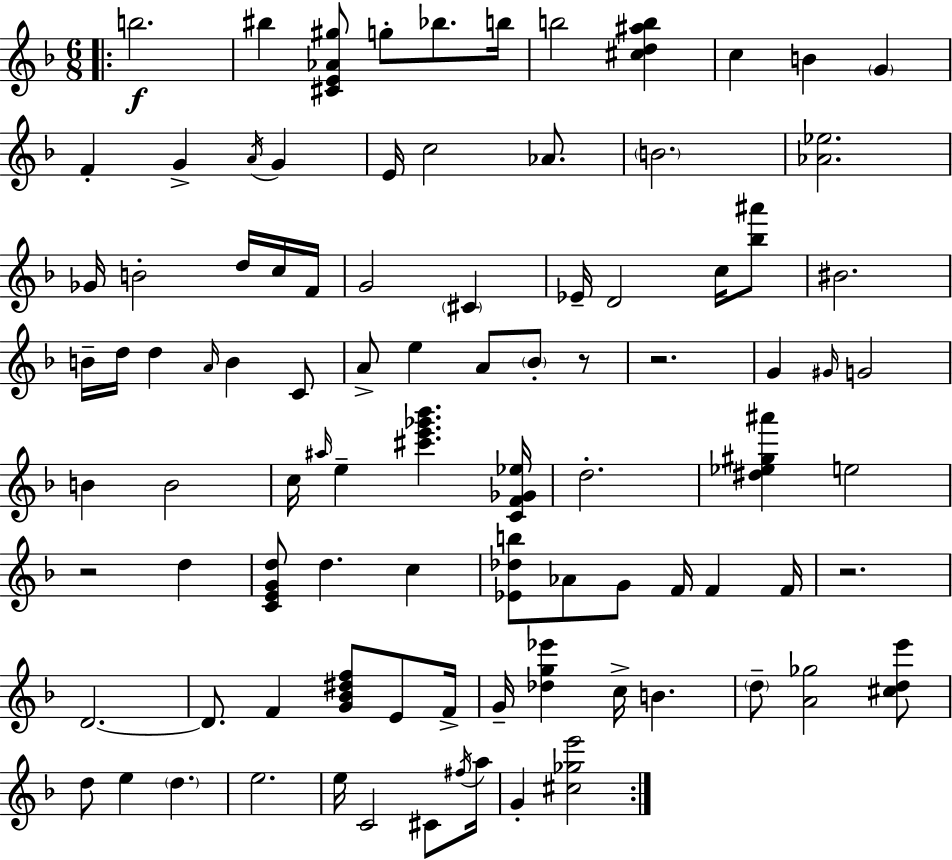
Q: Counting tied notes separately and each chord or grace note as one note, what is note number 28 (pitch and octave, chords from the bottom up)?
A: Eb4